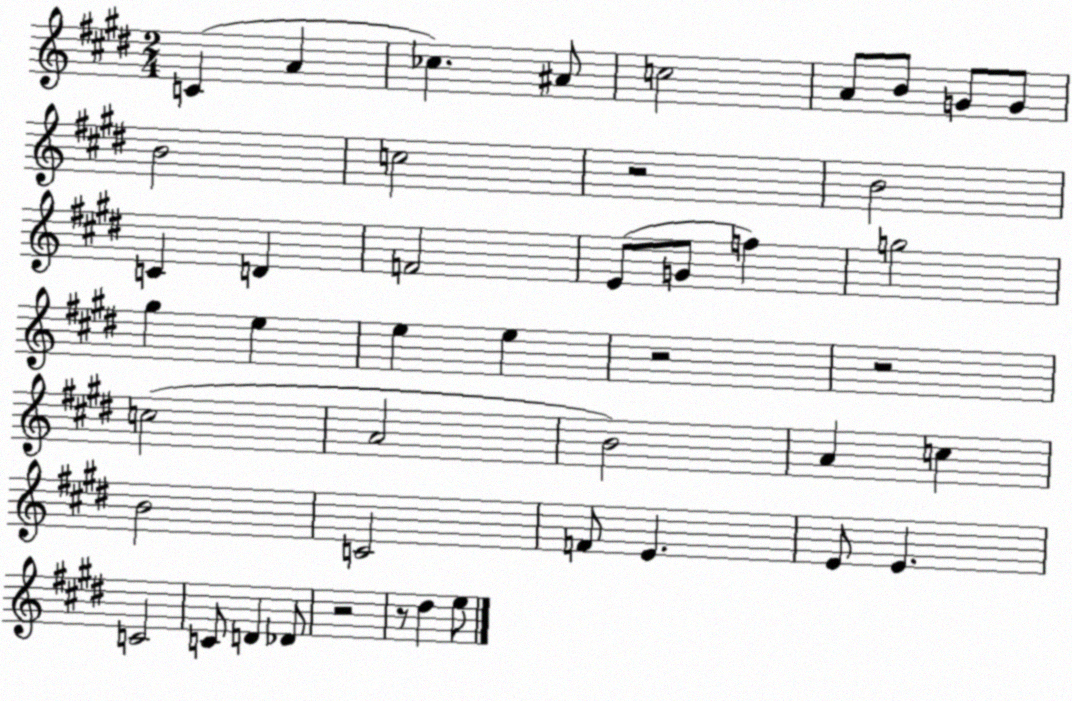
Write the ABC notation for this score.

X:1
T:
M:2/4
L:1/8
K:E
(=C2 A2 | _c3) ^A | =c4 | A B =G =G |
B4 | =c4 | z4 | B4 |
=C2 =D2 | =F4 | (E =G =f2) | =g4 |
g2 e2 | e2 e2 | z4 | z4 |
(=c4 | A4 | B4) | A2 =c2 |
B4 | =C4 | =F E3 | E E3 |
=C4 | =C =D2 _D | z4 | z d2 e |]